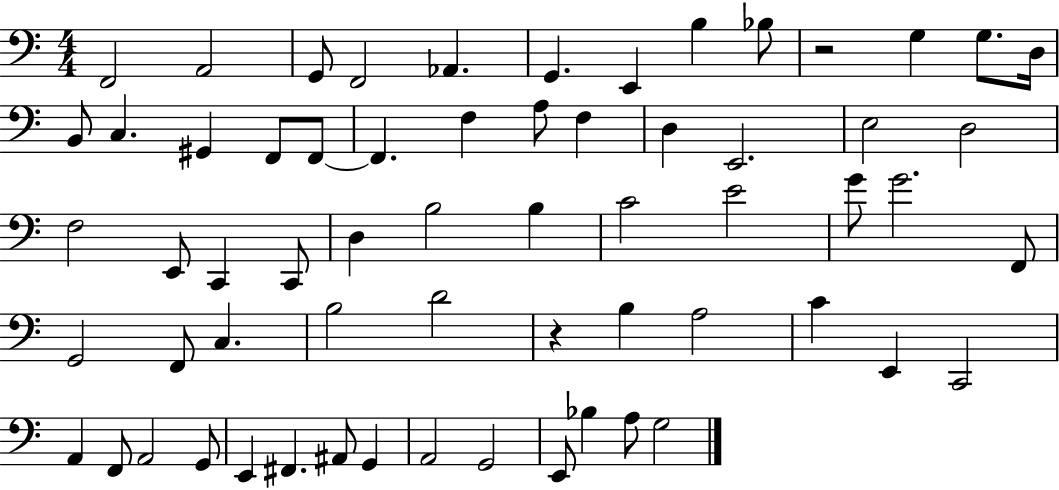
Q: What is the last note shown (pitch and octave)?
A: G3